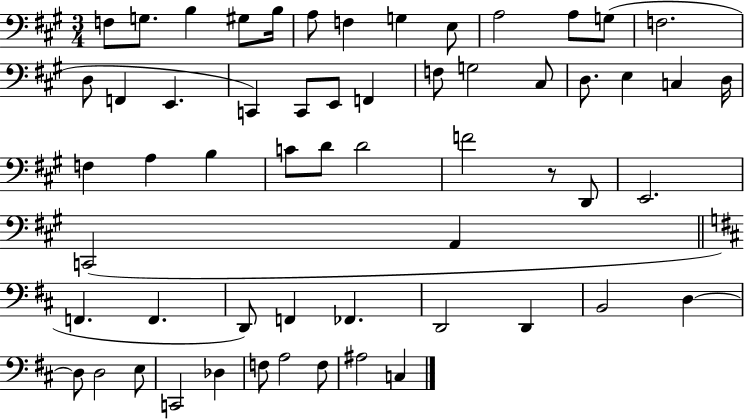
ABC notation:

X:1
T:
M:3/4
L:1/8
K:A clef=bass
=F, =G,3/2 B,2 ^G, B,/2 | A, =F,2 =G,2 E, | A,4 A, (=G, | =F,6 |
D, =F,,2 E,,3 | =C,,2) =C,, E,, =F,,2 | =F, =G,4 C, | D,3/2 E,2 =C,2 D,/2 |
=F,2 A,2 B,2 | =C D D4 | =F4 z D,, | E,,6 |
(=C,,4 A,,2 ||
K:Bm clef=bass
=F,,3 =F,,3 | D,,) =F,,2 _F,,3 | D,,4 D,,2 | B,,4 D,2- |
D, D,4 E, | =C,,4 _D,2 | =F, A,4 =F, | ^A,4 =C,2 |]